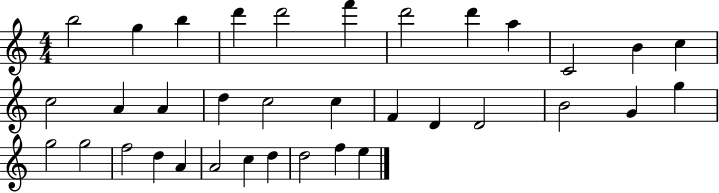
X:1
T:
M:4/4
L:1/8
K:C
b4 g2 b2 | d'2 d'4 f'2 | d'4 d'2 a2 | C4 B2 c2 |
c4 A2 A2 | d2 c4 c2 | F2 D2 D4 | B4 G2 g2 |
g4 g4 | f4 d2 A2 | A4 c2 d2 | d4 f2 e2 |]